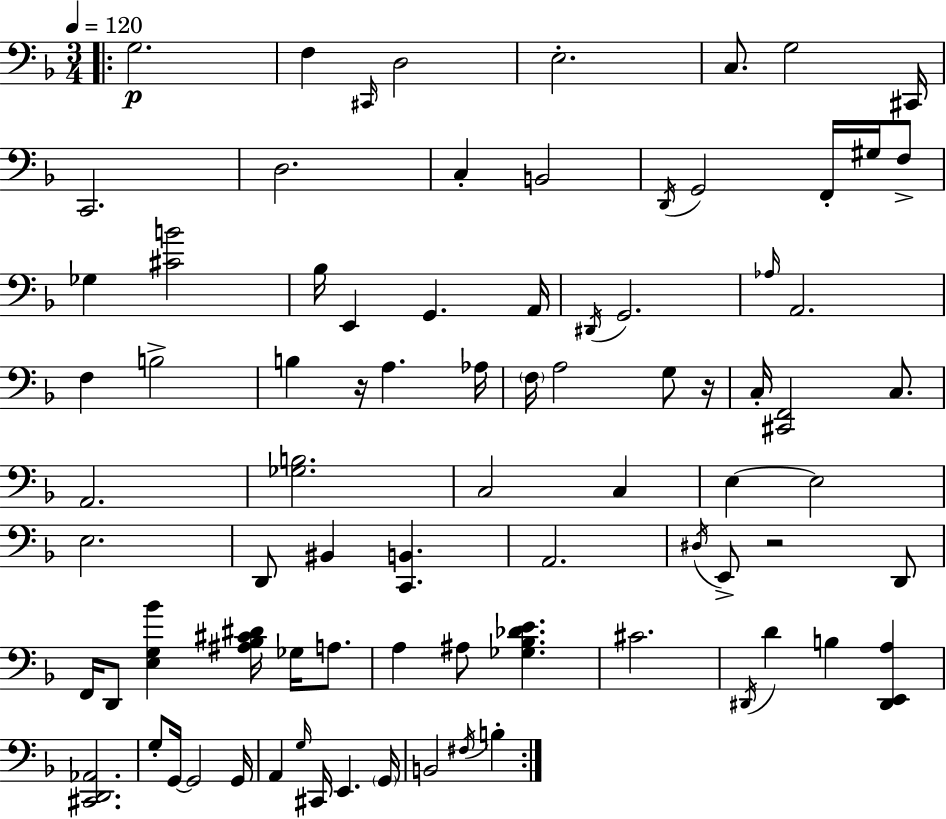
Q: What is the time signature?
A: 3/4